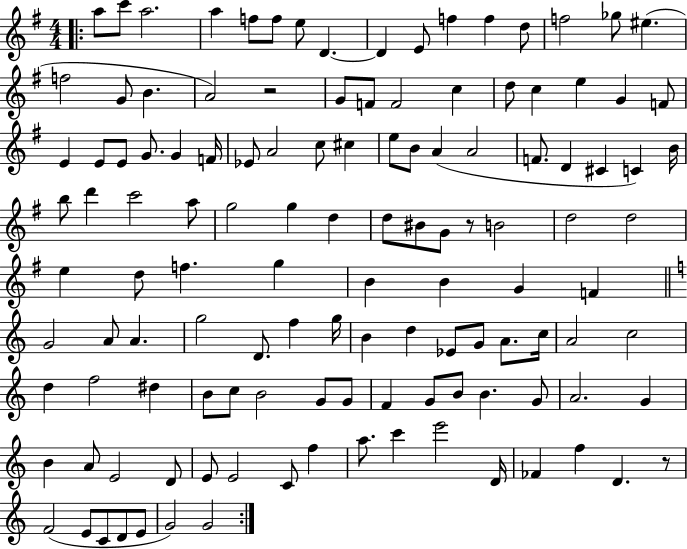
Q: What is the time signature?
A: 4/4